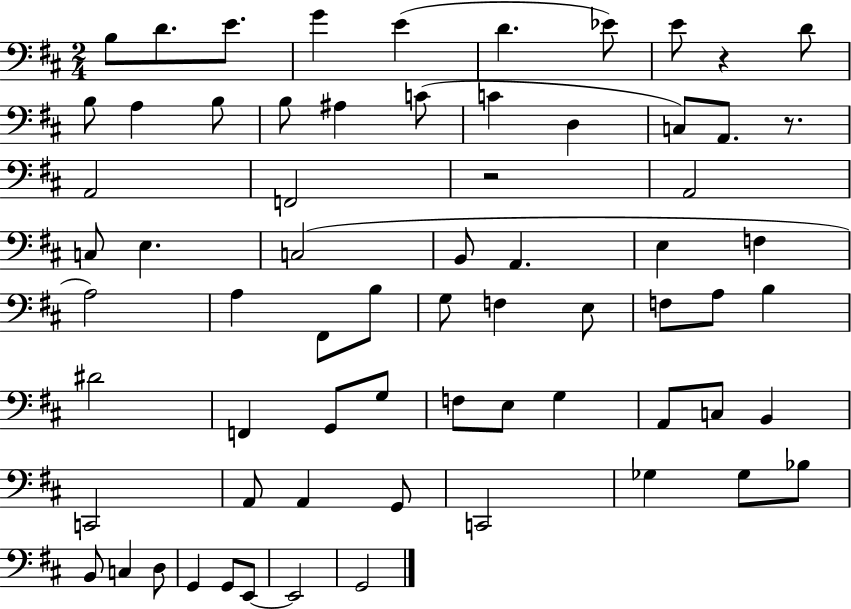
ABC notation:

X:1
T:
M:2/4
L:1/8
K:D clef=bass
B, D3/2 E3/2 | G2 (E2 | D3 _E) | E z2 D |
B, A,2 B, | B, ^A,2 (=C | =C2 D,2 | =C,) A,,3/2 z3/2 |
A,,4 | =F,,4 | z4 | A,,4 |
=C, E,3 | (=C,4 | B,, A,,3 | E,2 =F,2 |
A,4) | A,2 F,, B, | G, =F,2 E, | =F, A, B,2 |
^D4 | =F,,2 G,, G, | =F, E, G,2 | A,, =C, B,,2 |
=C,,4 | A,, A,,2 G,, | =C,,4 | _G,2 _G, _B, |
B,, =C,2 D, | G,,2 G,, E,,- | E,,4 | G,,4 |]